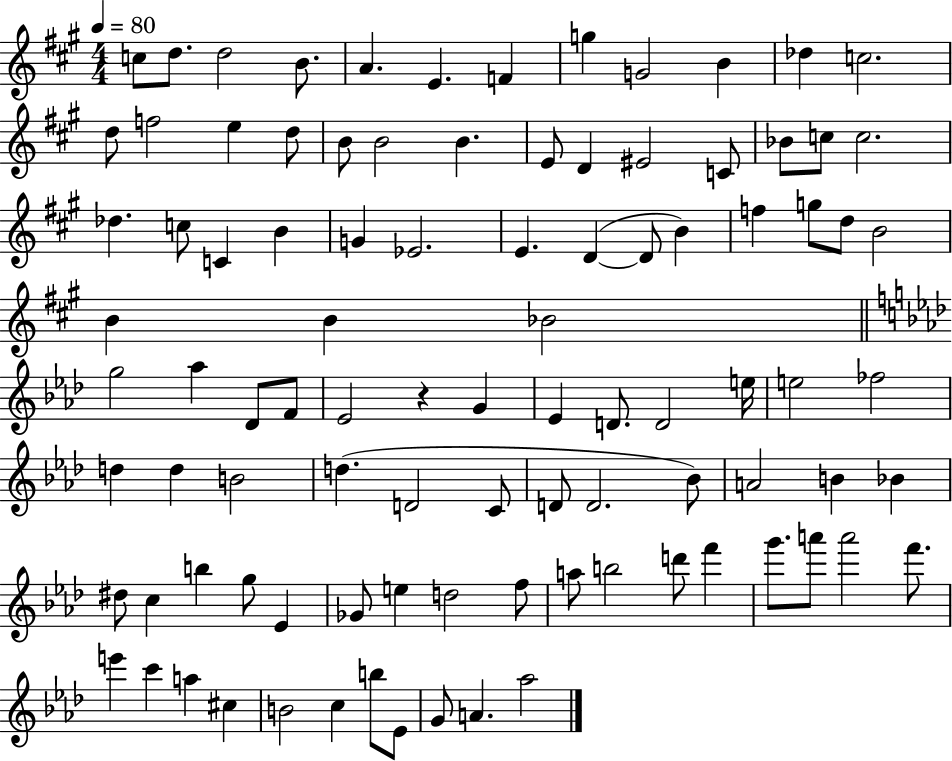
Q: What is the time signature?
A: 4/4